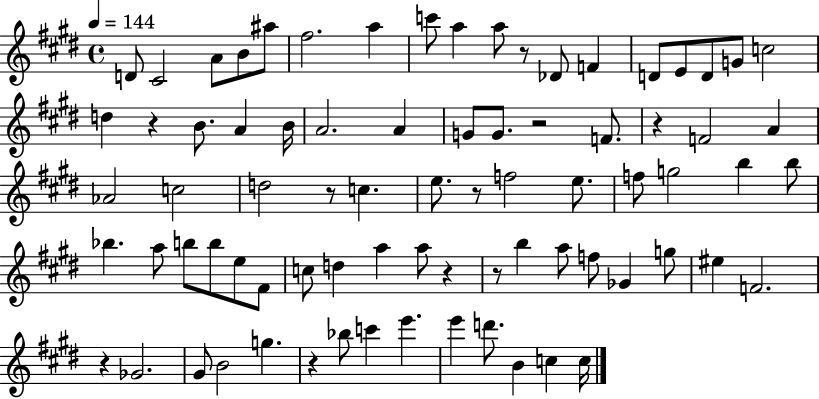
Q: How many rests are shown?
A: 10